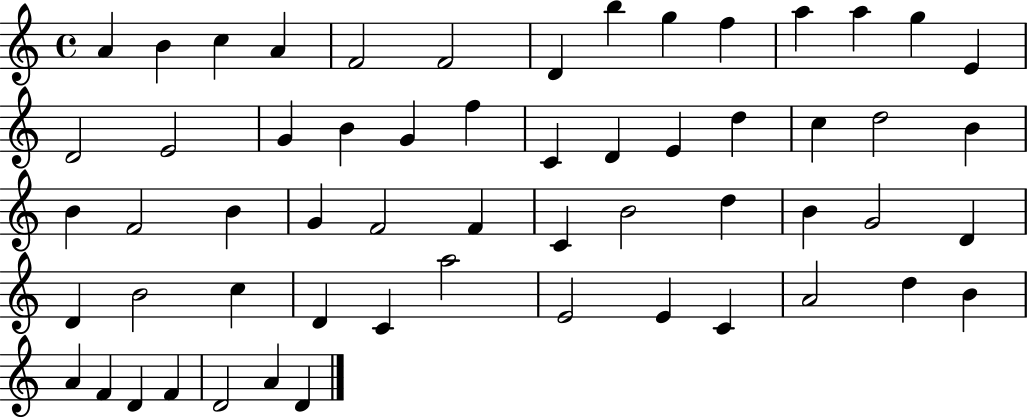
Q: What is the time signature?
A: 4/4